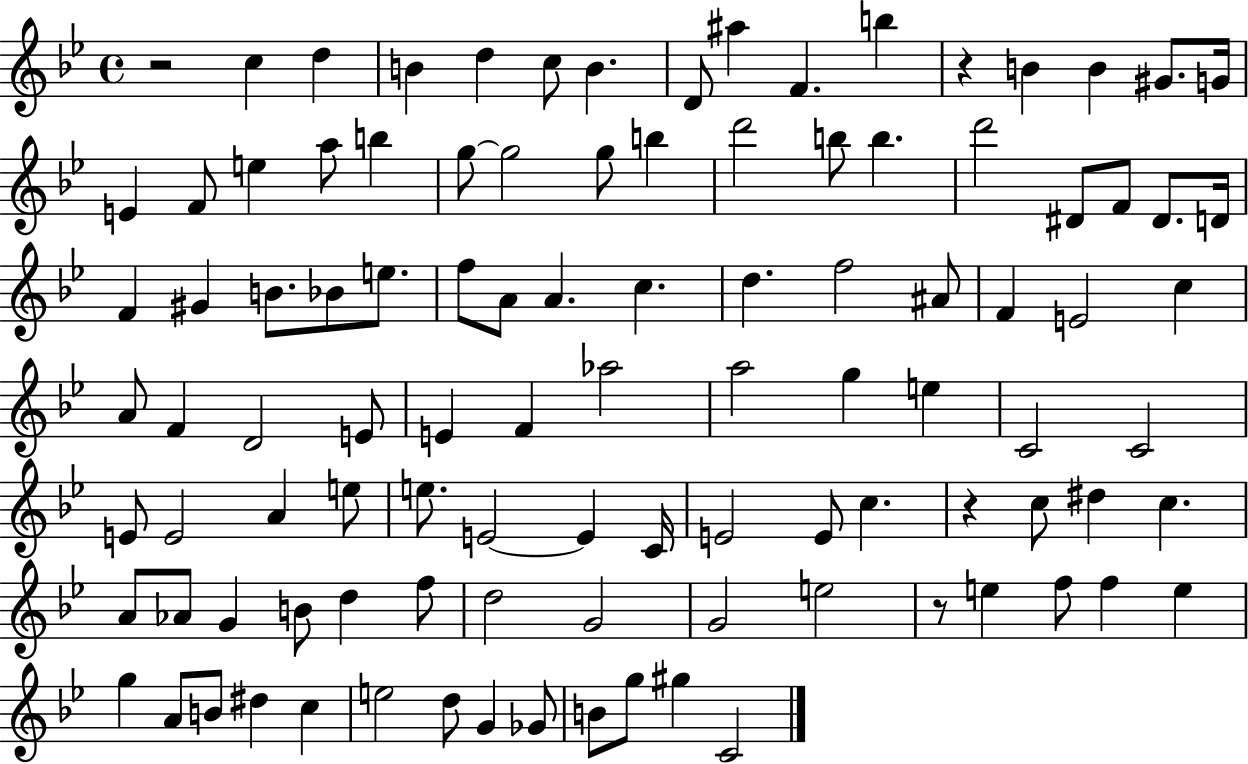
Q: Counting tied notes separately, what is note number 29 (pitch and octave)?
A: F4